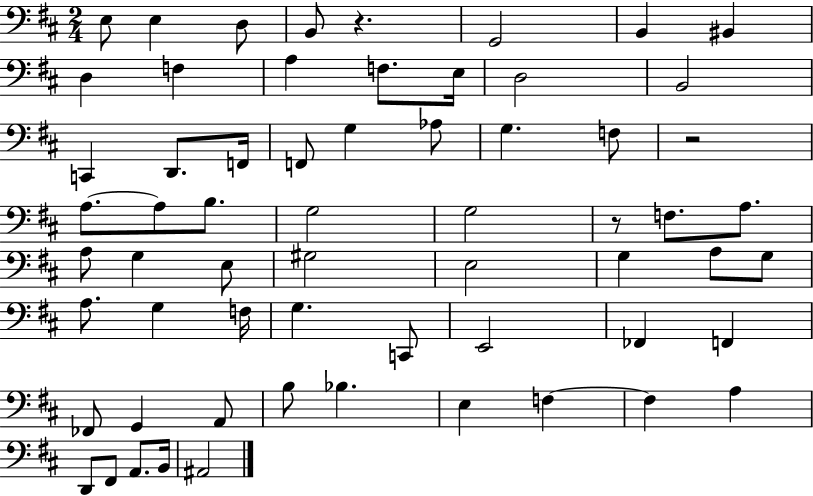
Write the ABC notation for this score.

X:1
T:
M:2/4
L:1/8
K:D clef=bass
E, E,2 D, | B,, z3 | G,,4 | B,,2 ^B,,2 |
D,2 =F,2 | A,2 =F,3/2 E,/2 | D,4 | B,,4 |
=C,,2 D,,3/2 =F,,/2 | =F,, G,2 _A, | G,3 =F, | z4 |
A,3/2- A, B,3/2 | G,4 | G,4 | z =F,3/2 A,3/2 |
A, G,2 E, | ^G,4 | E,4 | G,2 A, G, |
A,3/2 G,2 =F,/2 | G,3 =C,, | E,,4 | _F,,2 =F,,2 |
_F,, G,,2 A,, | B, _B,3 | E,2 =F,2- | =F,2 A,2 |
D,, F,, A,,3/2 B,,/2 | ^A,,4 |]